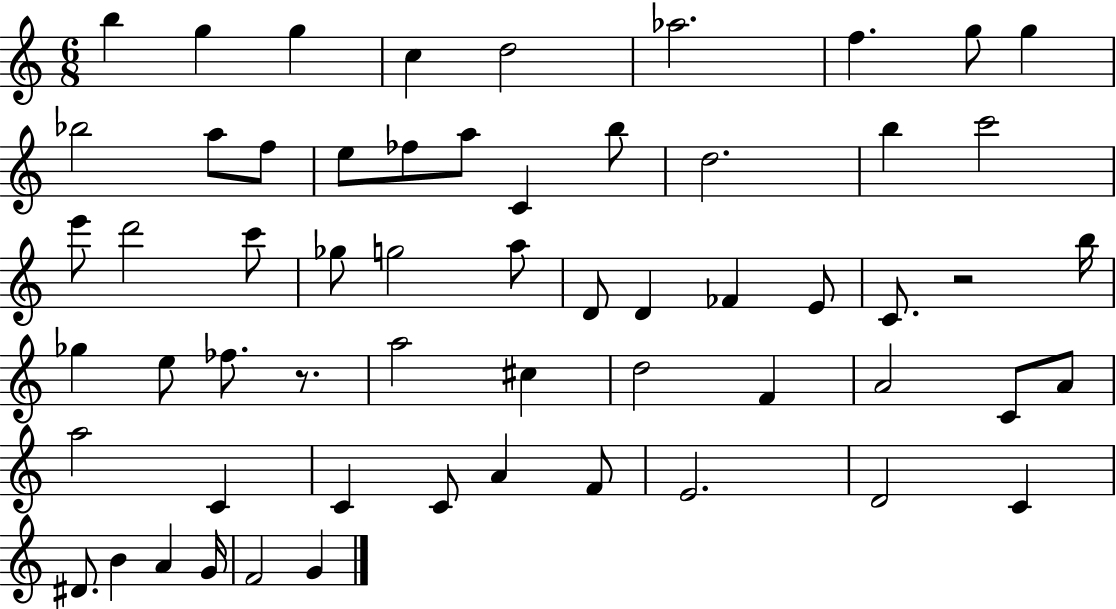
X:1
T:
M:6/8
L:1/8
K:C
b2 g2 g2 | c2 d4 | _a6 | f3 g g2 |
_b4 a f | e _f a C2 b | d6 | b2 c'4 |
e' d'4 c' | _g =g4 a | D D2 _F2 E | C3/2 z4 b/2 |
_g2 e _f3/2 z3/2 | a4 ^c2 | d4 F2 | A4 C A |
a4 C2 | C2 C A2 F | E6 | D4 C2 |
^D3/2 B2 A2 G/2 | F4 G2 |]